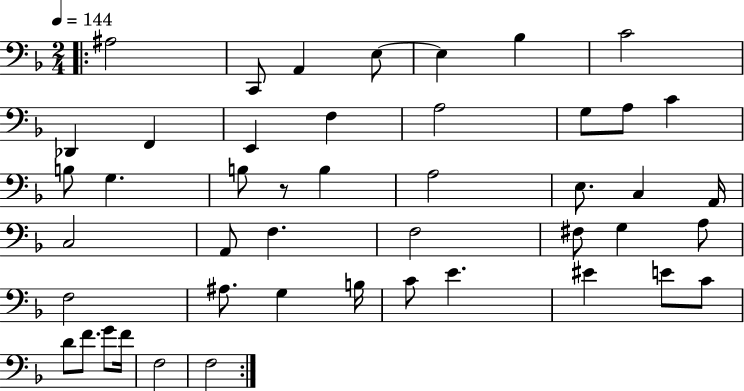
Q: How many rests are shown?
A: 1